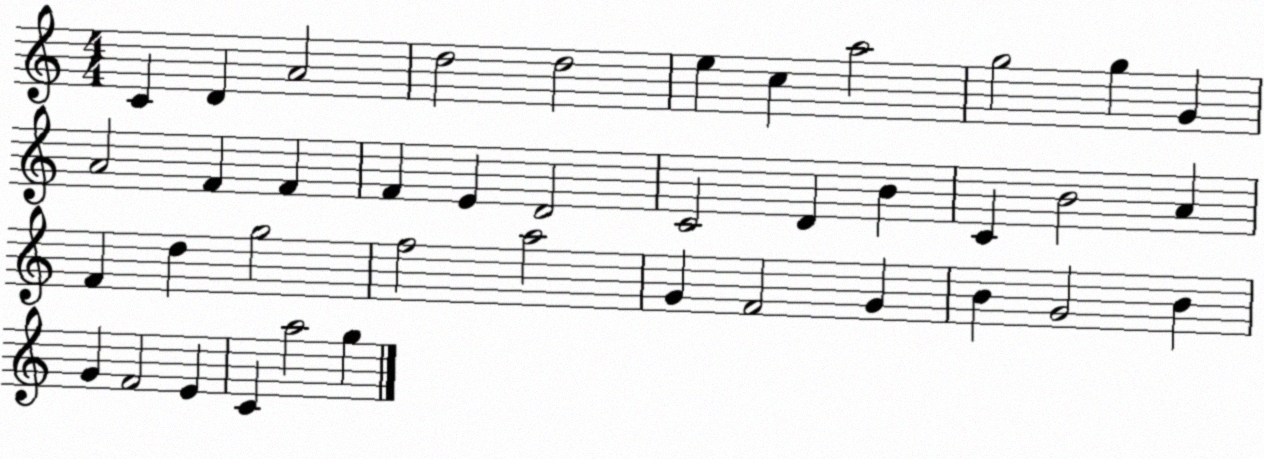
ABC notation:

X:1
T:
M:4/4
L:1/8
K:C
C2 D2 A4 | d4 d4 | e2 c2 a4 | g4 g2 G2 |
A4 F2 F2 | F2 E2 D4 | C4 D2 B2 | C2 B4 A2 |
F2 d2 g4 | f4 a4 | G2 F4 G2 | B2 G4 B2 |
G2 F4 E2 | C2 a4 g2 |]